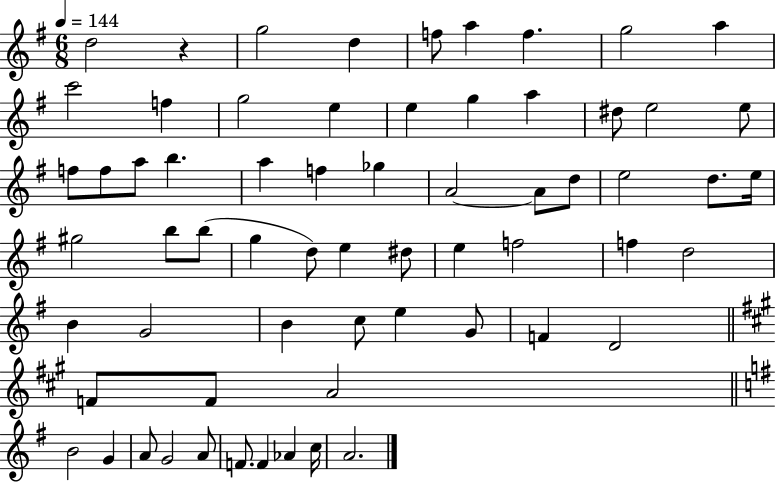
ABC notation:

X:1
T:
M:6/8
L:1/8
Q:1/4=144
K:G
d4 z2 | g4 d2 | =f a2 =f3 | g4 a2 |
c'4 =f2 | g4 e2 | e2 g2 a2 | ^d e4 e |
=f =f a b3 | a2 =f2 _g2 | A4- A d | e4 d3/2 e/2 |
^g4 b (b | g2 d) e2 ^d | e2 =f4 | =f2 d4 |
B2 G4 | B2 c e2 G | =F2 D4 ||
K:A
=F =F A4 ||
K:G
B4 G2 | A G4 A | =F3/2 =F2 _A2 c/2 | A6 |]